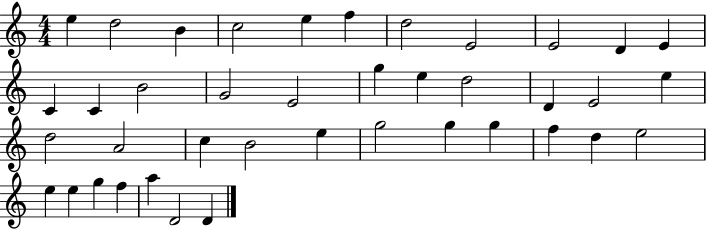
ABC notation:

X:1
T:
M:4/4
L:1/8
K:C
e2 d4 B2 | c4 e2 f2 | d4 E4 | E4 D2 E2 |
C2 C2 B4 | G4 E4 | g2 e2 d4 | D2 E4 e2 |
d4 A4 | c2 B4 e2 | g4 g2 g2 | f2 d2 e4 |
e2 e2 g2 f2 | a2 D4 D2 |]